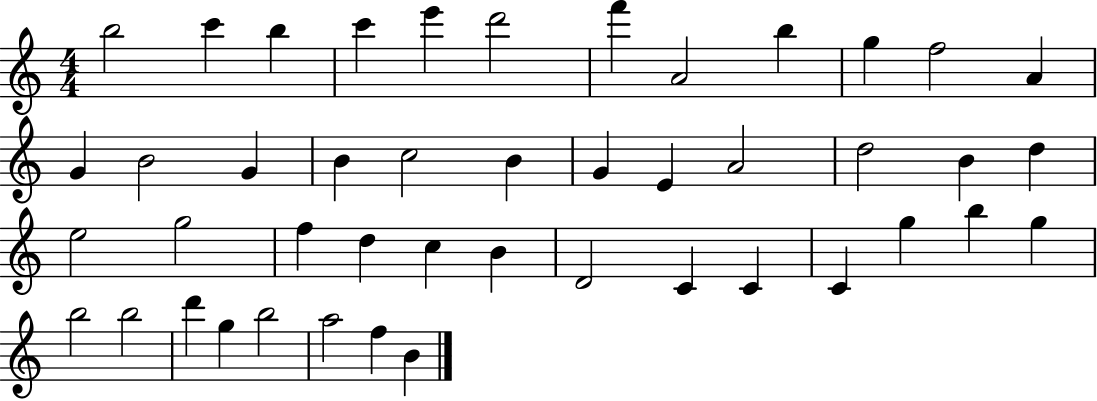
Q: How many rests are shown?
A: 0